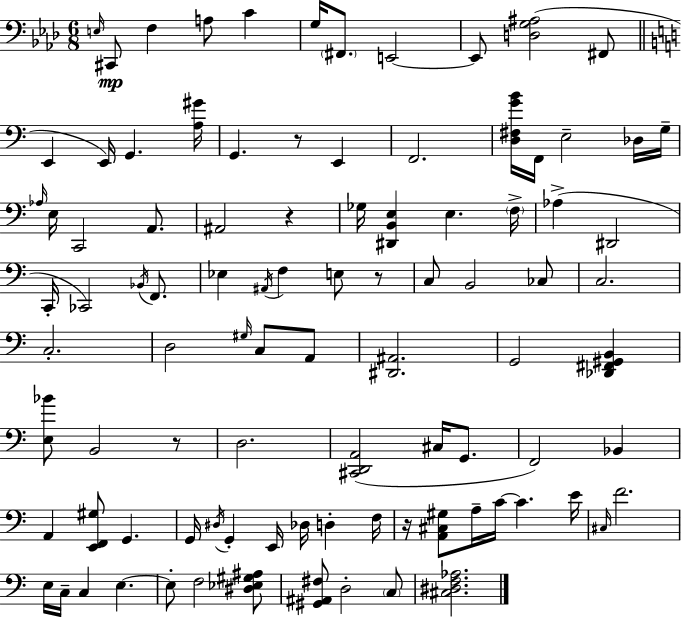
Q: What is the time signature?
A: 6/8